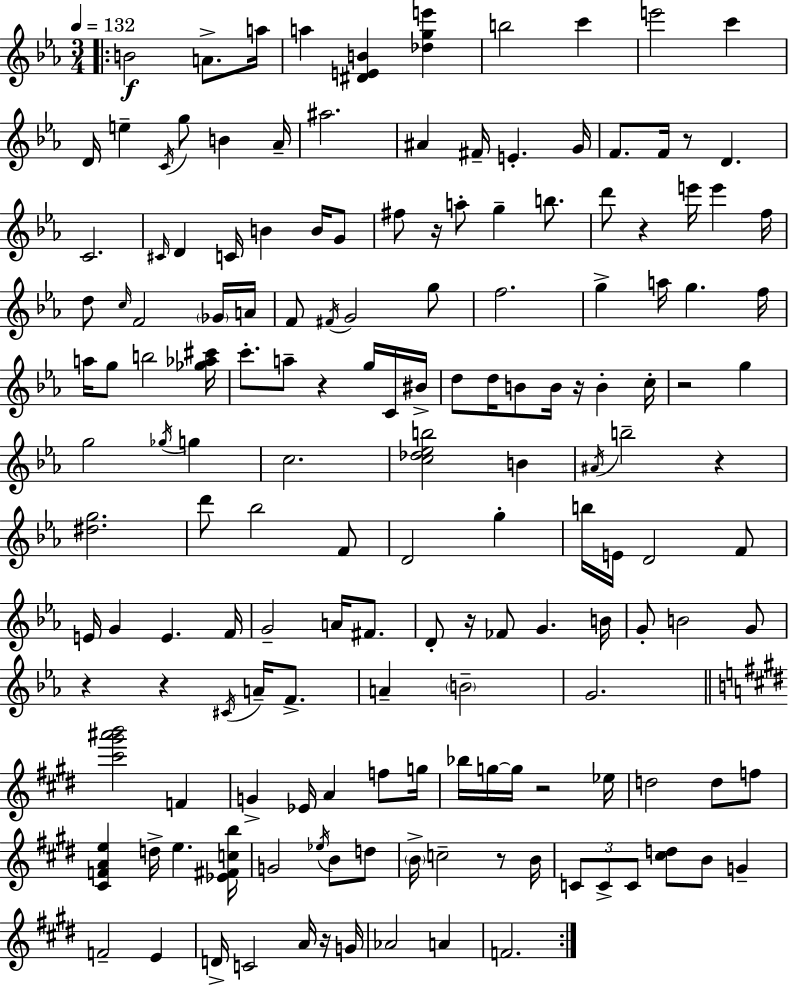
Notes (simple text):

B4/h A4/e. A5/s A5/q [D#4,E4,B4]/q [Db5,G5,E6]/q B5/h C6/q E6/h C6/q D4/s E5/q {C4/s} G5/e B4/q Ab4/s A#5/h. A#4/q F#4/s E4/q. G4/s F4/e. F4/s R/e D4/q. C4/h. {C#4/s} D4/q C4/s B4/q B4/s G4/e F#5/e R/s A5/e G5/q B5/e. D6/e R/q E6/s E6/q F5/s D5/e {C5/s} F4/h Gb4/s A4/s F4/e {F#4/s} G4/h G5/e F5/h. G5/q A5/s G5/q. F5/s A5/s G5/e B5/h [Gb5,Ab5,C#6]/s C6/e. A5/e R/q G5/s C4/s B#4/s D5/e D5/s B4/e B4/s R/s B4/q C5/s R/h G5/q G5/h {Gb5/s} G5/q C5/h. [C5,Db5,Eb5,B5]/h B4/q {A#4/s} B5/h R/q [D#5,G5]/h. D6/e Bb5/h F4/e D4/h G5/q B5/s E4/s D4/h F4/e E4/s G4/q E4/q. F4/s G4/h A4/s F#4/e. D4/e R/s Fb4/e G4/q. B4/s G4/e B4/h G4/e R/q R/q {C#4/s} A4/s F4/e. A4/q B4/h G4/h. [C#6,G#6,A#6,B6]/h F4/q G4/q Eb4/s A4/q F5/e G5/s Bb5/s G5/s G5/s R/h Eb5/s D5/h D5/e F5/e [C#4,F4,A4,E5]/q D5/s E5/q. [Eb4,F#4,C5,B5]/s G4/h {Eb5/s} B4/e D5/e B4/s C5/h R/e B4/s 3(C4/e C4/e C4/e) [C#5,D5]/e B4/e G4/q F4/h E4/q D4/s C4/h A4/s R/s G4/s Ab4/h A4/q F4/h.